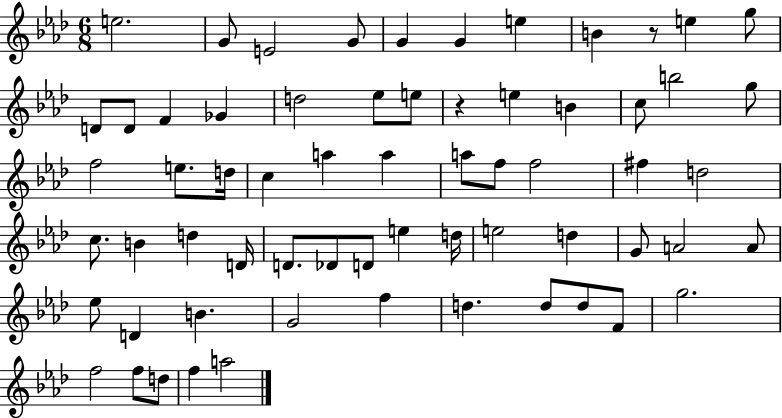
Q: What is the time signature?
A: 6/8